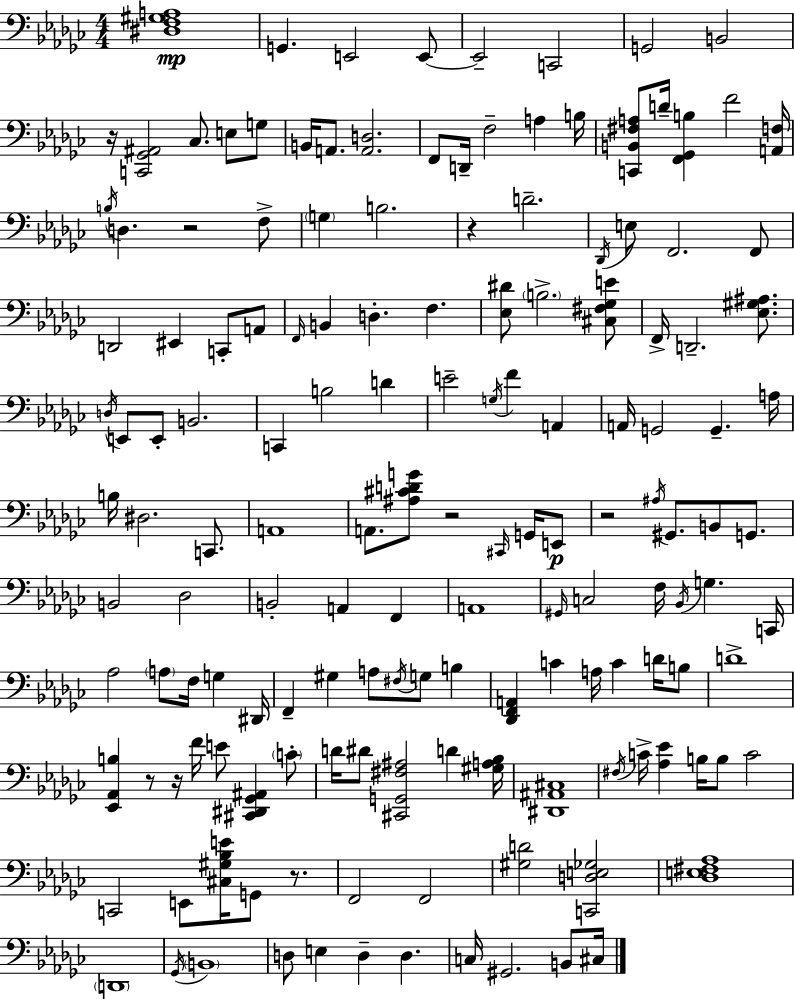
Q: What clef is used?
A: bass